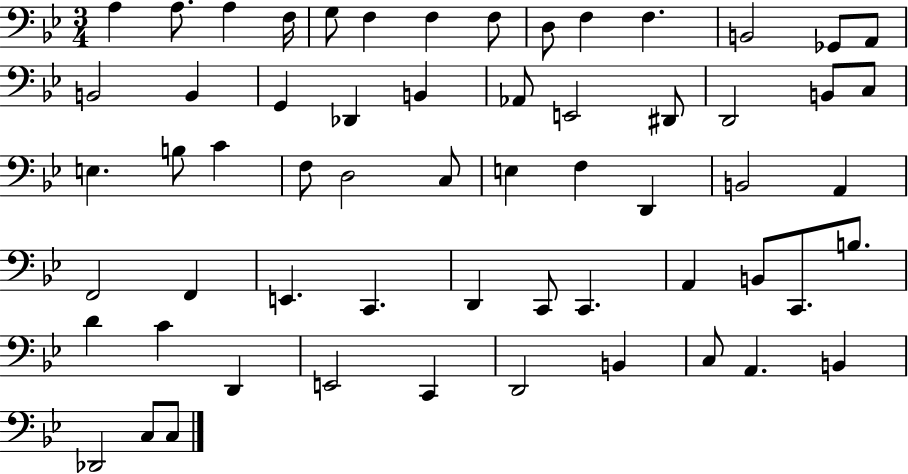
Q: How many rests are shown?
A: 0